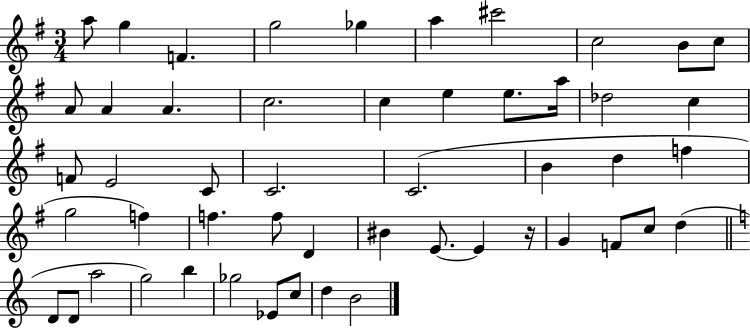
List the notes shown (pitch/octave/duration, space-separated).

A5/e G5/q F4/q. G5/h Gb5/q A5/q C#6/h C5/h B4/e C5/e A4/e A4/q A4/q. C5/h. C5/q E5/q E5/e. A5/s Db5/h C5/q F4/e E4/h C4/e C4/h. C4/h. B4/q D5/q F5/q G5/h F5/q F5/q. F5/e D4/q B#4/q E4/e. E4/q R/s G4/q F4/e C5/e D5/q D4/e D4/e A5/h G5/h B5/q Gb5/h Eb4/e C5/e D5/q B4/h